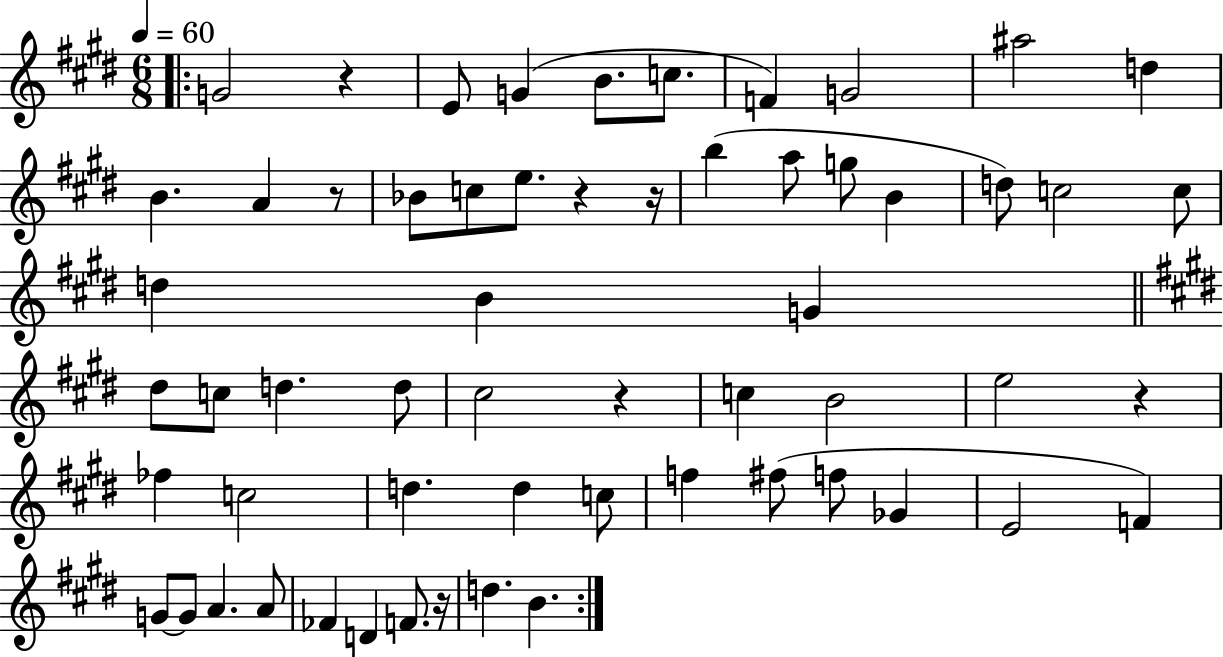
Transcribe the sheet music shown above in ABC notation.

X:1
T:
M:6/8
L:1/8
Q:1/4=60
K:E
|: =G4 z2 | E (=G2 B3/2 =c3/2 | =F2) =G4 | ^a4 =d2 |
B3 A2 z | _B =c e3/2 z2 z/2 | (b2 a =g B2 | =d) =c4 =c |
=d2 B2 =G2 ||
K:E
d =c =d3 =d | c4 z2 | =c2 B4 | e4 z2 |
_f2 =c4 | =d3 =d2 =c | =f2 (^f =f _G2 | E4 =F2) |
=G- =G A3 A | _F2 =D2 =F3/2 z/2 | =d3 B3 :|